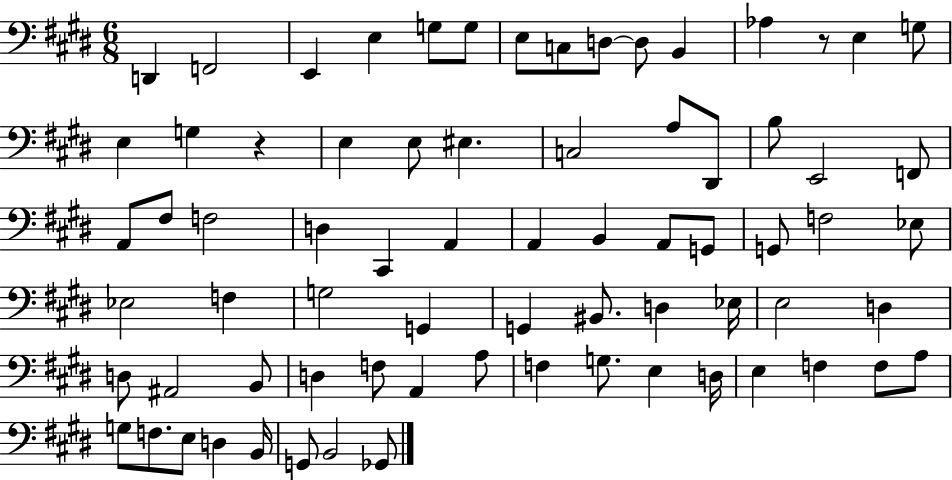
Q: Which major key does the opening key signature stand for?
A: E major